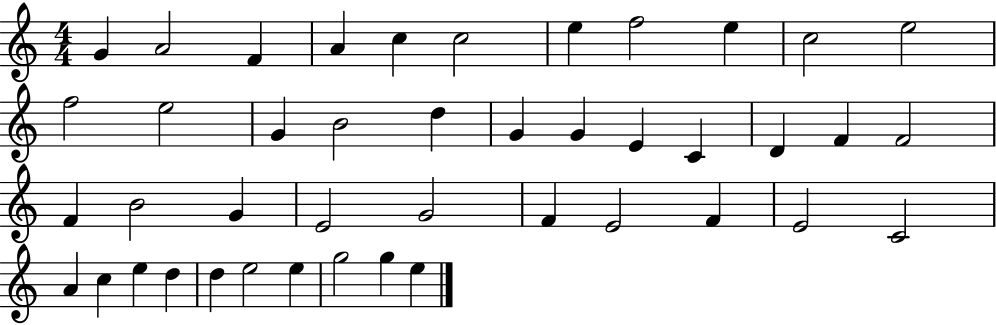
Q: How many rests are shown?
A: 0